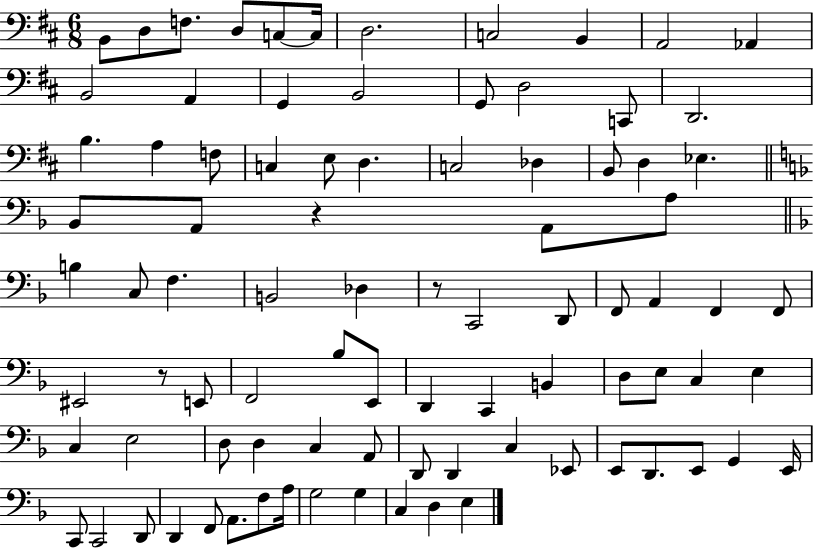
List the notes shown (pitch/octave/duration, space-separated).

B2/e D3/e F3/e. D3/e C3/e C3/s D3/h. C3/h B2/q A2/h Ab2/q B2/h A2/q G2/q B2/h G2/e D3/h C2/e D2/h. B3/q. A3/q F3/e C3/q E3/e D3/q. C3/h Db3/q B2/e D3/q Eb3/q. Bb2/e A2/e R/q A2/e A3/e B3/q C3/e F3/q. B2/h Db3/q R/e C2/h D2/e F2/e A2/q F2/q F2/e E#2/h R/e E2/e F2/h Bb3/e E2/e D2/q C2/q B2/q D3/e E3/e C3/q E3/q C3/q E3/h D3/e D3/q C3/q A2/e D2/e D2/q C3/q Eb2/e E2/e D2/e. E2/e G2/q E2/s C2/e C2/h D2/e D2/q F2/e A2/e. F3/e A3/s G3/h G3/q C3/q D3/q E3/q